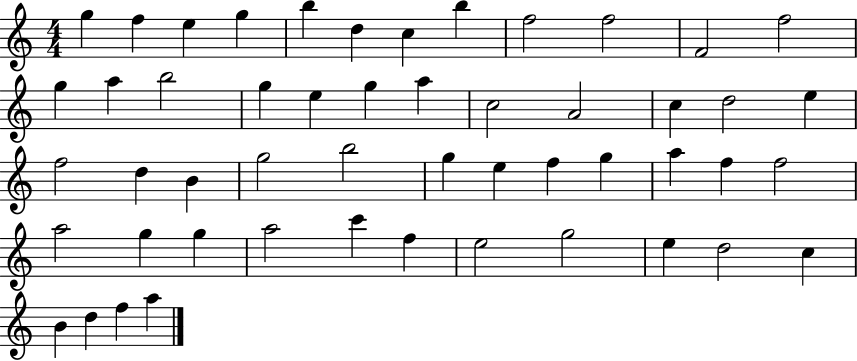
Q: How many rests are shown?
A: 0